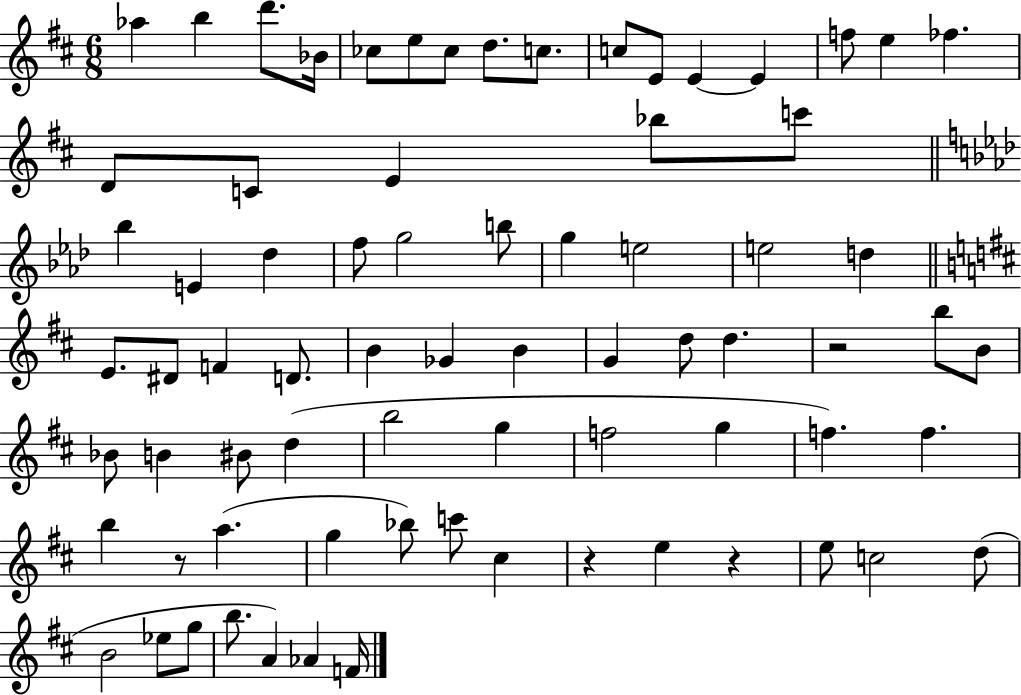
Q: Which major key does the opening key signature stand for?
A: D major